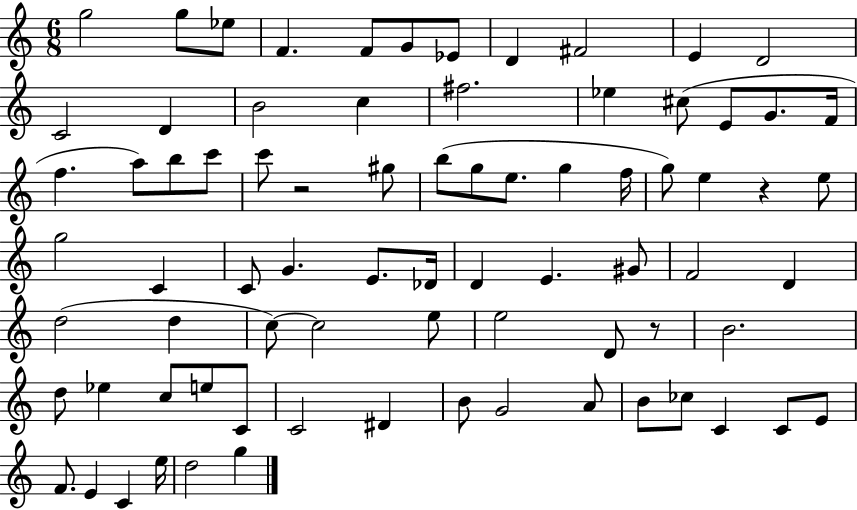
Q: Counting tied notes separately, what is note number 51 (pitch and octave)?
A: E5